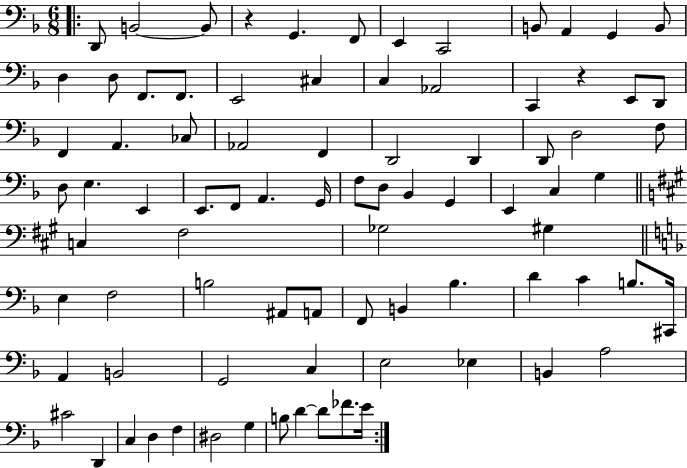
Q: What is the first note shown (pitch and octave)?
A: D2